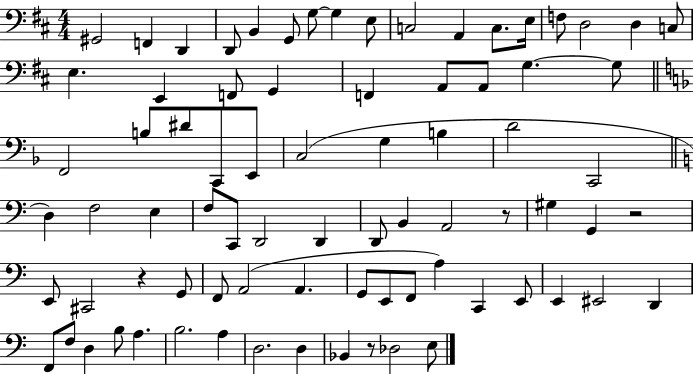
X:1
T:
M:4/4
L:1/8
K:D clef=bass
^G,,4 =F,,2 D,,2 | D,, B,,2 G,, G,- G,2 E, | =C,4 A,,2 =C,3/2 E,/2 | =F, D,4 D,2 =C, |
E,3 E,,2 =F,, G,,2 | =F,,2 A,, A,, G,3- G, ||
K:Dm clef=bass
F,,4 =B, ^D C,, E,, | (C,4 G,2 =B,2 | D4 C,,4 ||
K:Am clef=bass
D,2) F,4 E,2 | F, C,, D,,4 D,,2 | D,, B,,2 A,,4 z | ^G,2 =G,,2 z4 |
E,, ^C,,4 z2 G,, | F,, (A,,4 A,,3 | G,, E,, F,, A,2) C,,2 E,, | E,,2 ^E,,4 D,,2 |
F,, F, D,2 B, A,3 | B,6 A,2 | D,6 D,2 | _B,,2 z _D,4 E, |]